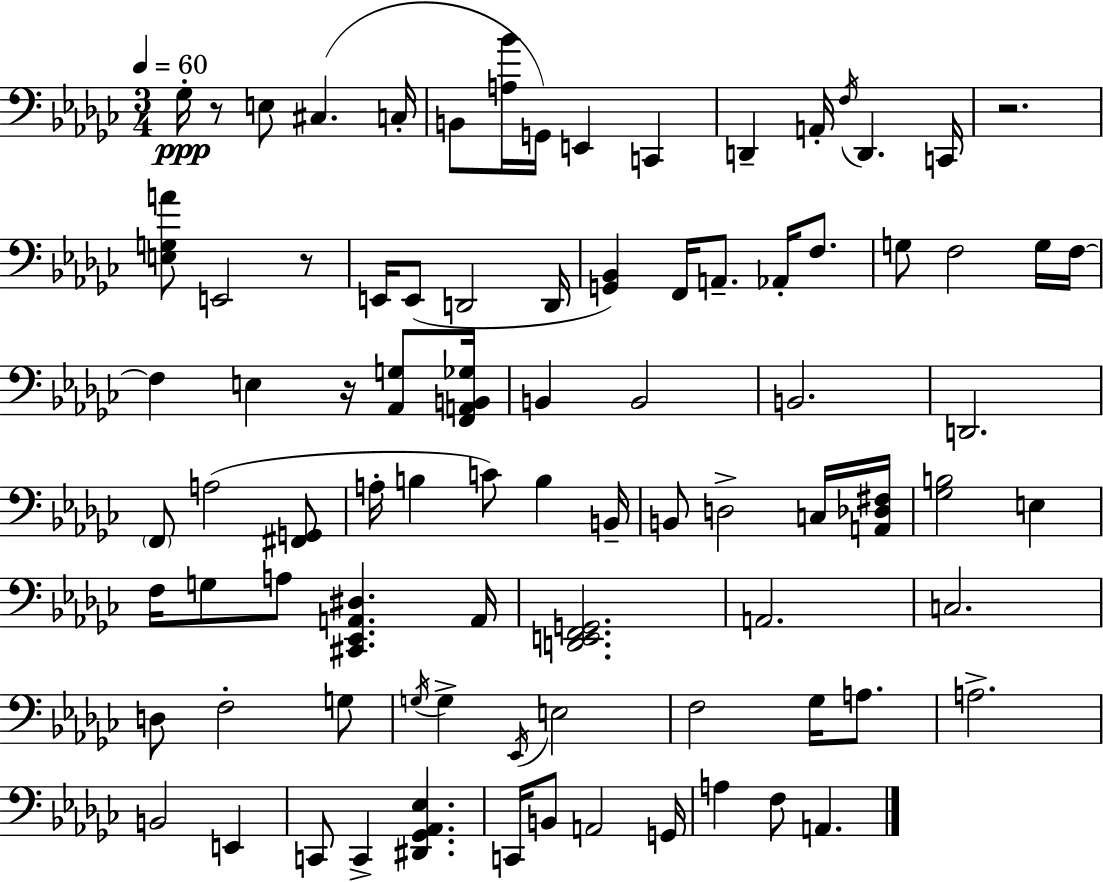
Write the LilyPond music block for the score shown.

{
  \clef bass
  \numericTimeSignature
  \time 3/4
  \key ees \minor
  \tempo 4 = 60
  ges16-.\ppp r8 e8 cis4.( c16-. | b,8 <a bes'>16 g,16) e,4 c,4 | d,4-- a,16-. \acciaccatura { f16 } d,4. c,16 | r2. | \break <e g a'>8 e,2 r8 | e,16 e,8( d,2 d,16 | <g, bes,>4) f,16 a,8.-- aes,16-. f8. | g8 f2 g16 f16~ | \break f4 e4 r16 <aes, g>8 <f, a, b, ges>16 | b,4 b,2 | b,2. | d,2. | \break \parenthesize f,8 a2( <fis, g,>8 | a16-. b4 c'8) b4 b,16-- | b,8 d2-> c16 <a, des fis>16 | <ges b>2 e4 | \break f16 g8 a8 <cis, ees, a, dis>4. a,16 | <d, e, f, g,>2. | a,2. | c2. | \break d8 f2-. g8 | \acciaccatura { g16 } g4-> \acciaccatura { ees,16 } e2 | f2 ges16 a8. | a2.-> | \break b,2 e,4 | c,8 c,4-> <dis, ges, aes, ees>4. | c,16 b,8 a,2 g,16 | a4 f8 a,4. | \break \bar "|."
}